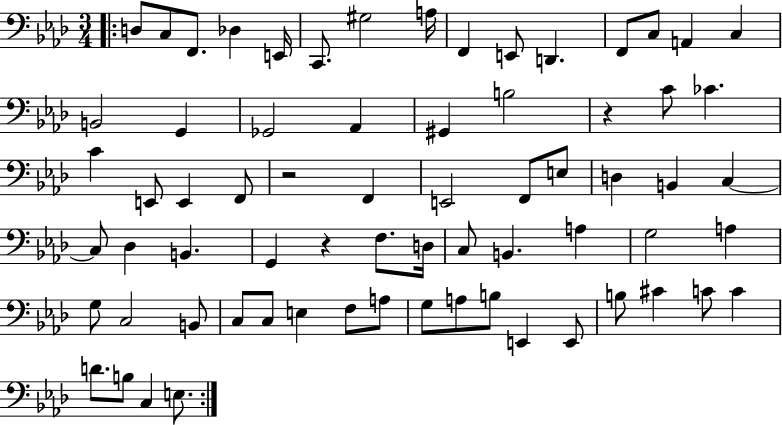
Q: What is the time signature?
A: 3/4